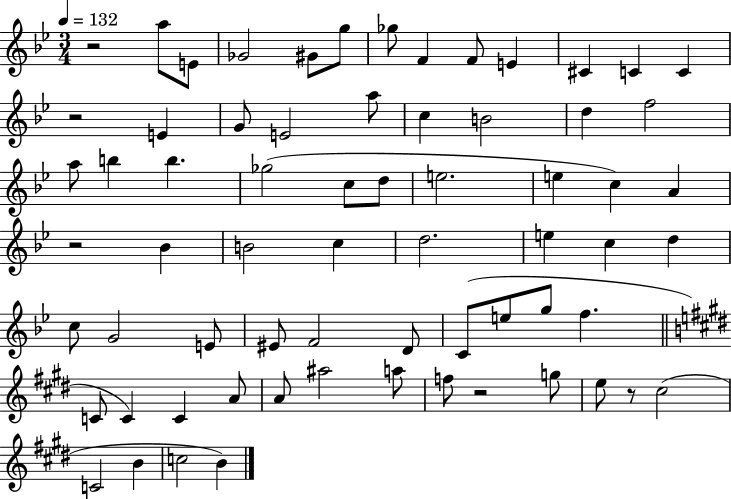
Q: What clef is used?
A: treble